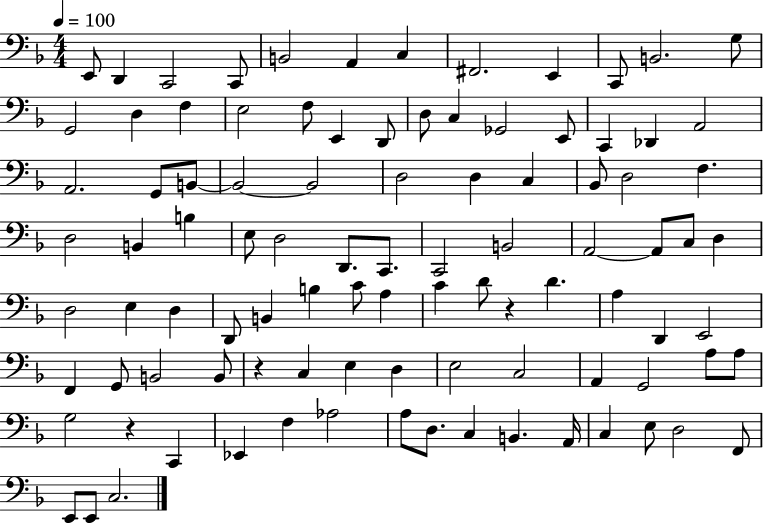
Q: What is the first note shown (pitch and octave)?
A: E2